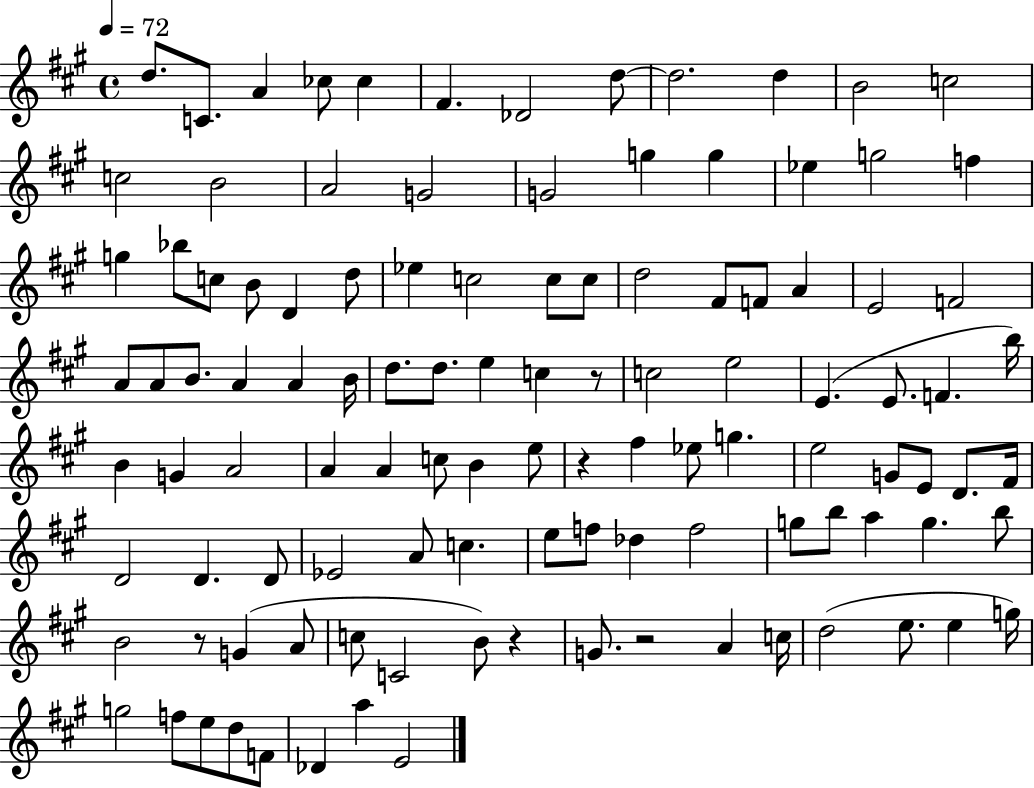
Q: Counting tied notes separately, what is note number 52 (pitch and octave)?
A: E4